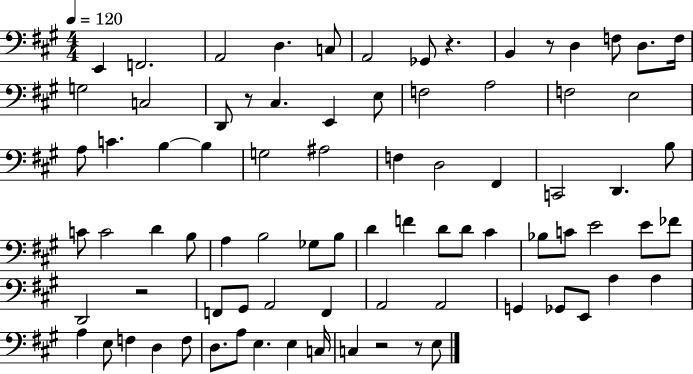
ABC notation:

X:1
T:
M:4/4
L:1/8
Q:1/4=120
K:A clef=bass
E,,2 =F,,6 | A,,4 D,3 =C, | A,,4 _G,, z3 | B,,2 z D,2 =F, D,3/2 =F,/2 |
=G,4 =C,4 | D,, z C,3 E,,2 E, | =F,4 A,4 | =F,4 E,4 |
A, =C3 B,2- B,2 | =G,4 ^A,4 | =F,2 D,4 ^F,,2 | =C,,4 D,,3 B, |
=C =C4 D2 B, | A,2 B,4 _G, B, | D2 =F2 D D C2 | _B, =C E4 E _F |
D,,4 z4 | =F,, G,, A,,4 =F,,2 | A,,4 A,,4 | =G,,2 _G,, E,, A,2 A,2 |
A,2 E, =F,2 D,2 =F, | D,3/2 A, E,3 E,2 =C,/2 | =C,2 z4 z E, |]